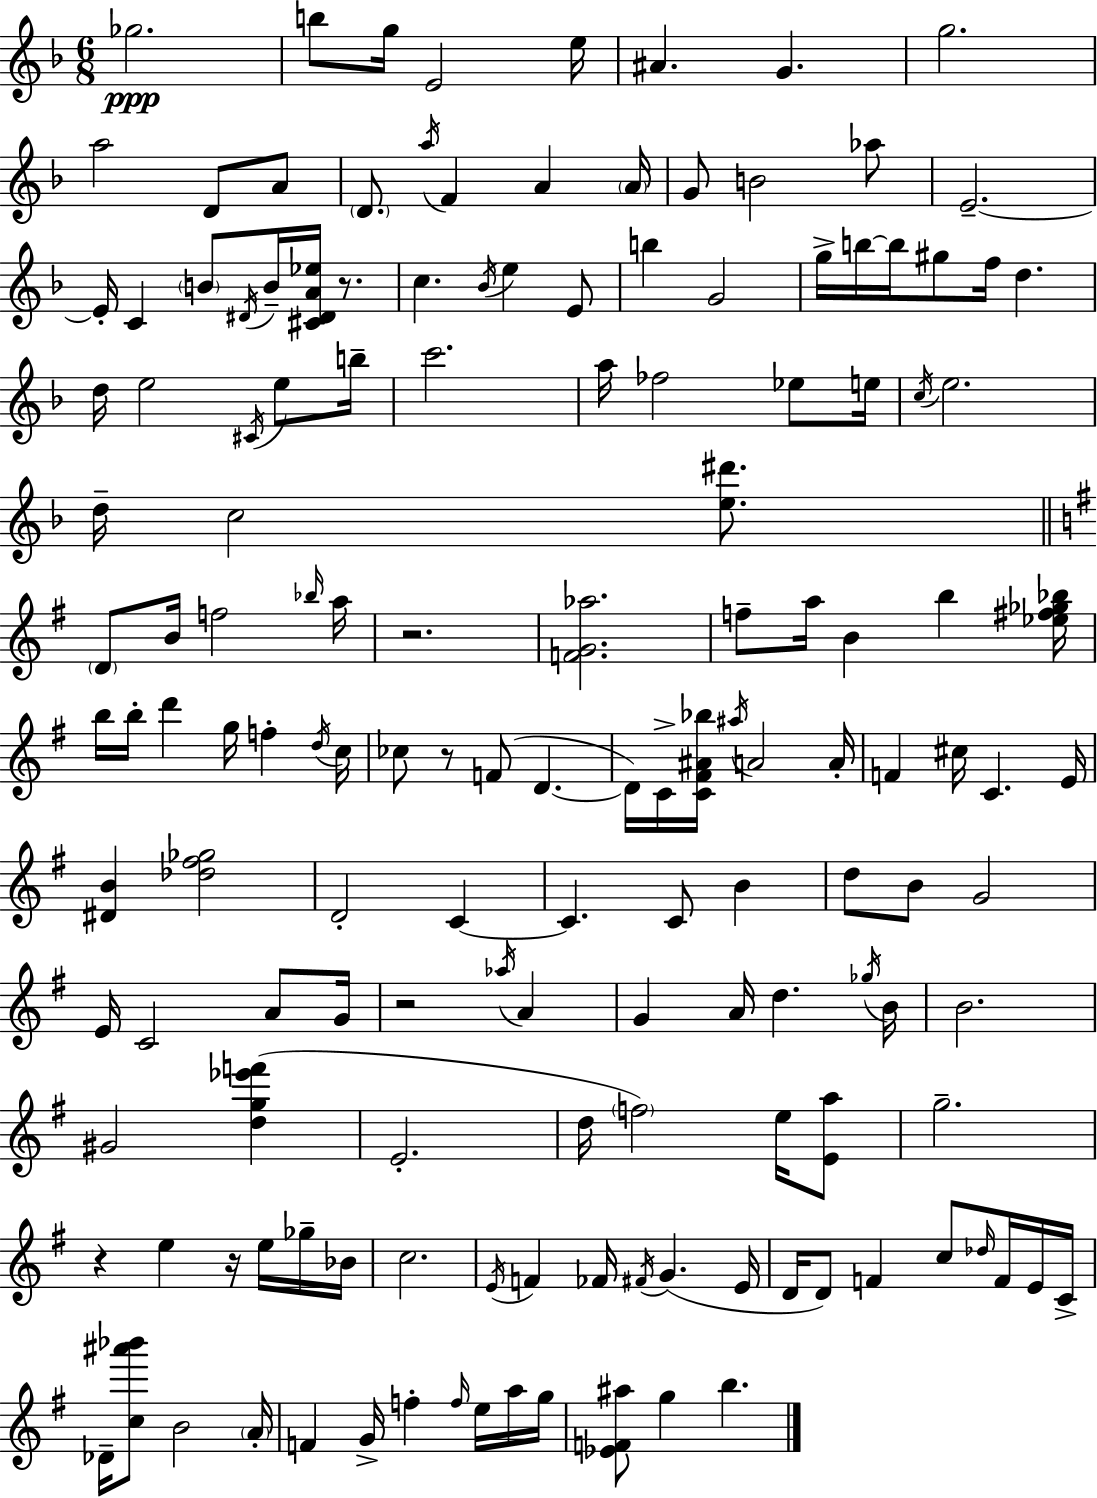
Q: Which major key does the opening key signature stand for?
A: F major